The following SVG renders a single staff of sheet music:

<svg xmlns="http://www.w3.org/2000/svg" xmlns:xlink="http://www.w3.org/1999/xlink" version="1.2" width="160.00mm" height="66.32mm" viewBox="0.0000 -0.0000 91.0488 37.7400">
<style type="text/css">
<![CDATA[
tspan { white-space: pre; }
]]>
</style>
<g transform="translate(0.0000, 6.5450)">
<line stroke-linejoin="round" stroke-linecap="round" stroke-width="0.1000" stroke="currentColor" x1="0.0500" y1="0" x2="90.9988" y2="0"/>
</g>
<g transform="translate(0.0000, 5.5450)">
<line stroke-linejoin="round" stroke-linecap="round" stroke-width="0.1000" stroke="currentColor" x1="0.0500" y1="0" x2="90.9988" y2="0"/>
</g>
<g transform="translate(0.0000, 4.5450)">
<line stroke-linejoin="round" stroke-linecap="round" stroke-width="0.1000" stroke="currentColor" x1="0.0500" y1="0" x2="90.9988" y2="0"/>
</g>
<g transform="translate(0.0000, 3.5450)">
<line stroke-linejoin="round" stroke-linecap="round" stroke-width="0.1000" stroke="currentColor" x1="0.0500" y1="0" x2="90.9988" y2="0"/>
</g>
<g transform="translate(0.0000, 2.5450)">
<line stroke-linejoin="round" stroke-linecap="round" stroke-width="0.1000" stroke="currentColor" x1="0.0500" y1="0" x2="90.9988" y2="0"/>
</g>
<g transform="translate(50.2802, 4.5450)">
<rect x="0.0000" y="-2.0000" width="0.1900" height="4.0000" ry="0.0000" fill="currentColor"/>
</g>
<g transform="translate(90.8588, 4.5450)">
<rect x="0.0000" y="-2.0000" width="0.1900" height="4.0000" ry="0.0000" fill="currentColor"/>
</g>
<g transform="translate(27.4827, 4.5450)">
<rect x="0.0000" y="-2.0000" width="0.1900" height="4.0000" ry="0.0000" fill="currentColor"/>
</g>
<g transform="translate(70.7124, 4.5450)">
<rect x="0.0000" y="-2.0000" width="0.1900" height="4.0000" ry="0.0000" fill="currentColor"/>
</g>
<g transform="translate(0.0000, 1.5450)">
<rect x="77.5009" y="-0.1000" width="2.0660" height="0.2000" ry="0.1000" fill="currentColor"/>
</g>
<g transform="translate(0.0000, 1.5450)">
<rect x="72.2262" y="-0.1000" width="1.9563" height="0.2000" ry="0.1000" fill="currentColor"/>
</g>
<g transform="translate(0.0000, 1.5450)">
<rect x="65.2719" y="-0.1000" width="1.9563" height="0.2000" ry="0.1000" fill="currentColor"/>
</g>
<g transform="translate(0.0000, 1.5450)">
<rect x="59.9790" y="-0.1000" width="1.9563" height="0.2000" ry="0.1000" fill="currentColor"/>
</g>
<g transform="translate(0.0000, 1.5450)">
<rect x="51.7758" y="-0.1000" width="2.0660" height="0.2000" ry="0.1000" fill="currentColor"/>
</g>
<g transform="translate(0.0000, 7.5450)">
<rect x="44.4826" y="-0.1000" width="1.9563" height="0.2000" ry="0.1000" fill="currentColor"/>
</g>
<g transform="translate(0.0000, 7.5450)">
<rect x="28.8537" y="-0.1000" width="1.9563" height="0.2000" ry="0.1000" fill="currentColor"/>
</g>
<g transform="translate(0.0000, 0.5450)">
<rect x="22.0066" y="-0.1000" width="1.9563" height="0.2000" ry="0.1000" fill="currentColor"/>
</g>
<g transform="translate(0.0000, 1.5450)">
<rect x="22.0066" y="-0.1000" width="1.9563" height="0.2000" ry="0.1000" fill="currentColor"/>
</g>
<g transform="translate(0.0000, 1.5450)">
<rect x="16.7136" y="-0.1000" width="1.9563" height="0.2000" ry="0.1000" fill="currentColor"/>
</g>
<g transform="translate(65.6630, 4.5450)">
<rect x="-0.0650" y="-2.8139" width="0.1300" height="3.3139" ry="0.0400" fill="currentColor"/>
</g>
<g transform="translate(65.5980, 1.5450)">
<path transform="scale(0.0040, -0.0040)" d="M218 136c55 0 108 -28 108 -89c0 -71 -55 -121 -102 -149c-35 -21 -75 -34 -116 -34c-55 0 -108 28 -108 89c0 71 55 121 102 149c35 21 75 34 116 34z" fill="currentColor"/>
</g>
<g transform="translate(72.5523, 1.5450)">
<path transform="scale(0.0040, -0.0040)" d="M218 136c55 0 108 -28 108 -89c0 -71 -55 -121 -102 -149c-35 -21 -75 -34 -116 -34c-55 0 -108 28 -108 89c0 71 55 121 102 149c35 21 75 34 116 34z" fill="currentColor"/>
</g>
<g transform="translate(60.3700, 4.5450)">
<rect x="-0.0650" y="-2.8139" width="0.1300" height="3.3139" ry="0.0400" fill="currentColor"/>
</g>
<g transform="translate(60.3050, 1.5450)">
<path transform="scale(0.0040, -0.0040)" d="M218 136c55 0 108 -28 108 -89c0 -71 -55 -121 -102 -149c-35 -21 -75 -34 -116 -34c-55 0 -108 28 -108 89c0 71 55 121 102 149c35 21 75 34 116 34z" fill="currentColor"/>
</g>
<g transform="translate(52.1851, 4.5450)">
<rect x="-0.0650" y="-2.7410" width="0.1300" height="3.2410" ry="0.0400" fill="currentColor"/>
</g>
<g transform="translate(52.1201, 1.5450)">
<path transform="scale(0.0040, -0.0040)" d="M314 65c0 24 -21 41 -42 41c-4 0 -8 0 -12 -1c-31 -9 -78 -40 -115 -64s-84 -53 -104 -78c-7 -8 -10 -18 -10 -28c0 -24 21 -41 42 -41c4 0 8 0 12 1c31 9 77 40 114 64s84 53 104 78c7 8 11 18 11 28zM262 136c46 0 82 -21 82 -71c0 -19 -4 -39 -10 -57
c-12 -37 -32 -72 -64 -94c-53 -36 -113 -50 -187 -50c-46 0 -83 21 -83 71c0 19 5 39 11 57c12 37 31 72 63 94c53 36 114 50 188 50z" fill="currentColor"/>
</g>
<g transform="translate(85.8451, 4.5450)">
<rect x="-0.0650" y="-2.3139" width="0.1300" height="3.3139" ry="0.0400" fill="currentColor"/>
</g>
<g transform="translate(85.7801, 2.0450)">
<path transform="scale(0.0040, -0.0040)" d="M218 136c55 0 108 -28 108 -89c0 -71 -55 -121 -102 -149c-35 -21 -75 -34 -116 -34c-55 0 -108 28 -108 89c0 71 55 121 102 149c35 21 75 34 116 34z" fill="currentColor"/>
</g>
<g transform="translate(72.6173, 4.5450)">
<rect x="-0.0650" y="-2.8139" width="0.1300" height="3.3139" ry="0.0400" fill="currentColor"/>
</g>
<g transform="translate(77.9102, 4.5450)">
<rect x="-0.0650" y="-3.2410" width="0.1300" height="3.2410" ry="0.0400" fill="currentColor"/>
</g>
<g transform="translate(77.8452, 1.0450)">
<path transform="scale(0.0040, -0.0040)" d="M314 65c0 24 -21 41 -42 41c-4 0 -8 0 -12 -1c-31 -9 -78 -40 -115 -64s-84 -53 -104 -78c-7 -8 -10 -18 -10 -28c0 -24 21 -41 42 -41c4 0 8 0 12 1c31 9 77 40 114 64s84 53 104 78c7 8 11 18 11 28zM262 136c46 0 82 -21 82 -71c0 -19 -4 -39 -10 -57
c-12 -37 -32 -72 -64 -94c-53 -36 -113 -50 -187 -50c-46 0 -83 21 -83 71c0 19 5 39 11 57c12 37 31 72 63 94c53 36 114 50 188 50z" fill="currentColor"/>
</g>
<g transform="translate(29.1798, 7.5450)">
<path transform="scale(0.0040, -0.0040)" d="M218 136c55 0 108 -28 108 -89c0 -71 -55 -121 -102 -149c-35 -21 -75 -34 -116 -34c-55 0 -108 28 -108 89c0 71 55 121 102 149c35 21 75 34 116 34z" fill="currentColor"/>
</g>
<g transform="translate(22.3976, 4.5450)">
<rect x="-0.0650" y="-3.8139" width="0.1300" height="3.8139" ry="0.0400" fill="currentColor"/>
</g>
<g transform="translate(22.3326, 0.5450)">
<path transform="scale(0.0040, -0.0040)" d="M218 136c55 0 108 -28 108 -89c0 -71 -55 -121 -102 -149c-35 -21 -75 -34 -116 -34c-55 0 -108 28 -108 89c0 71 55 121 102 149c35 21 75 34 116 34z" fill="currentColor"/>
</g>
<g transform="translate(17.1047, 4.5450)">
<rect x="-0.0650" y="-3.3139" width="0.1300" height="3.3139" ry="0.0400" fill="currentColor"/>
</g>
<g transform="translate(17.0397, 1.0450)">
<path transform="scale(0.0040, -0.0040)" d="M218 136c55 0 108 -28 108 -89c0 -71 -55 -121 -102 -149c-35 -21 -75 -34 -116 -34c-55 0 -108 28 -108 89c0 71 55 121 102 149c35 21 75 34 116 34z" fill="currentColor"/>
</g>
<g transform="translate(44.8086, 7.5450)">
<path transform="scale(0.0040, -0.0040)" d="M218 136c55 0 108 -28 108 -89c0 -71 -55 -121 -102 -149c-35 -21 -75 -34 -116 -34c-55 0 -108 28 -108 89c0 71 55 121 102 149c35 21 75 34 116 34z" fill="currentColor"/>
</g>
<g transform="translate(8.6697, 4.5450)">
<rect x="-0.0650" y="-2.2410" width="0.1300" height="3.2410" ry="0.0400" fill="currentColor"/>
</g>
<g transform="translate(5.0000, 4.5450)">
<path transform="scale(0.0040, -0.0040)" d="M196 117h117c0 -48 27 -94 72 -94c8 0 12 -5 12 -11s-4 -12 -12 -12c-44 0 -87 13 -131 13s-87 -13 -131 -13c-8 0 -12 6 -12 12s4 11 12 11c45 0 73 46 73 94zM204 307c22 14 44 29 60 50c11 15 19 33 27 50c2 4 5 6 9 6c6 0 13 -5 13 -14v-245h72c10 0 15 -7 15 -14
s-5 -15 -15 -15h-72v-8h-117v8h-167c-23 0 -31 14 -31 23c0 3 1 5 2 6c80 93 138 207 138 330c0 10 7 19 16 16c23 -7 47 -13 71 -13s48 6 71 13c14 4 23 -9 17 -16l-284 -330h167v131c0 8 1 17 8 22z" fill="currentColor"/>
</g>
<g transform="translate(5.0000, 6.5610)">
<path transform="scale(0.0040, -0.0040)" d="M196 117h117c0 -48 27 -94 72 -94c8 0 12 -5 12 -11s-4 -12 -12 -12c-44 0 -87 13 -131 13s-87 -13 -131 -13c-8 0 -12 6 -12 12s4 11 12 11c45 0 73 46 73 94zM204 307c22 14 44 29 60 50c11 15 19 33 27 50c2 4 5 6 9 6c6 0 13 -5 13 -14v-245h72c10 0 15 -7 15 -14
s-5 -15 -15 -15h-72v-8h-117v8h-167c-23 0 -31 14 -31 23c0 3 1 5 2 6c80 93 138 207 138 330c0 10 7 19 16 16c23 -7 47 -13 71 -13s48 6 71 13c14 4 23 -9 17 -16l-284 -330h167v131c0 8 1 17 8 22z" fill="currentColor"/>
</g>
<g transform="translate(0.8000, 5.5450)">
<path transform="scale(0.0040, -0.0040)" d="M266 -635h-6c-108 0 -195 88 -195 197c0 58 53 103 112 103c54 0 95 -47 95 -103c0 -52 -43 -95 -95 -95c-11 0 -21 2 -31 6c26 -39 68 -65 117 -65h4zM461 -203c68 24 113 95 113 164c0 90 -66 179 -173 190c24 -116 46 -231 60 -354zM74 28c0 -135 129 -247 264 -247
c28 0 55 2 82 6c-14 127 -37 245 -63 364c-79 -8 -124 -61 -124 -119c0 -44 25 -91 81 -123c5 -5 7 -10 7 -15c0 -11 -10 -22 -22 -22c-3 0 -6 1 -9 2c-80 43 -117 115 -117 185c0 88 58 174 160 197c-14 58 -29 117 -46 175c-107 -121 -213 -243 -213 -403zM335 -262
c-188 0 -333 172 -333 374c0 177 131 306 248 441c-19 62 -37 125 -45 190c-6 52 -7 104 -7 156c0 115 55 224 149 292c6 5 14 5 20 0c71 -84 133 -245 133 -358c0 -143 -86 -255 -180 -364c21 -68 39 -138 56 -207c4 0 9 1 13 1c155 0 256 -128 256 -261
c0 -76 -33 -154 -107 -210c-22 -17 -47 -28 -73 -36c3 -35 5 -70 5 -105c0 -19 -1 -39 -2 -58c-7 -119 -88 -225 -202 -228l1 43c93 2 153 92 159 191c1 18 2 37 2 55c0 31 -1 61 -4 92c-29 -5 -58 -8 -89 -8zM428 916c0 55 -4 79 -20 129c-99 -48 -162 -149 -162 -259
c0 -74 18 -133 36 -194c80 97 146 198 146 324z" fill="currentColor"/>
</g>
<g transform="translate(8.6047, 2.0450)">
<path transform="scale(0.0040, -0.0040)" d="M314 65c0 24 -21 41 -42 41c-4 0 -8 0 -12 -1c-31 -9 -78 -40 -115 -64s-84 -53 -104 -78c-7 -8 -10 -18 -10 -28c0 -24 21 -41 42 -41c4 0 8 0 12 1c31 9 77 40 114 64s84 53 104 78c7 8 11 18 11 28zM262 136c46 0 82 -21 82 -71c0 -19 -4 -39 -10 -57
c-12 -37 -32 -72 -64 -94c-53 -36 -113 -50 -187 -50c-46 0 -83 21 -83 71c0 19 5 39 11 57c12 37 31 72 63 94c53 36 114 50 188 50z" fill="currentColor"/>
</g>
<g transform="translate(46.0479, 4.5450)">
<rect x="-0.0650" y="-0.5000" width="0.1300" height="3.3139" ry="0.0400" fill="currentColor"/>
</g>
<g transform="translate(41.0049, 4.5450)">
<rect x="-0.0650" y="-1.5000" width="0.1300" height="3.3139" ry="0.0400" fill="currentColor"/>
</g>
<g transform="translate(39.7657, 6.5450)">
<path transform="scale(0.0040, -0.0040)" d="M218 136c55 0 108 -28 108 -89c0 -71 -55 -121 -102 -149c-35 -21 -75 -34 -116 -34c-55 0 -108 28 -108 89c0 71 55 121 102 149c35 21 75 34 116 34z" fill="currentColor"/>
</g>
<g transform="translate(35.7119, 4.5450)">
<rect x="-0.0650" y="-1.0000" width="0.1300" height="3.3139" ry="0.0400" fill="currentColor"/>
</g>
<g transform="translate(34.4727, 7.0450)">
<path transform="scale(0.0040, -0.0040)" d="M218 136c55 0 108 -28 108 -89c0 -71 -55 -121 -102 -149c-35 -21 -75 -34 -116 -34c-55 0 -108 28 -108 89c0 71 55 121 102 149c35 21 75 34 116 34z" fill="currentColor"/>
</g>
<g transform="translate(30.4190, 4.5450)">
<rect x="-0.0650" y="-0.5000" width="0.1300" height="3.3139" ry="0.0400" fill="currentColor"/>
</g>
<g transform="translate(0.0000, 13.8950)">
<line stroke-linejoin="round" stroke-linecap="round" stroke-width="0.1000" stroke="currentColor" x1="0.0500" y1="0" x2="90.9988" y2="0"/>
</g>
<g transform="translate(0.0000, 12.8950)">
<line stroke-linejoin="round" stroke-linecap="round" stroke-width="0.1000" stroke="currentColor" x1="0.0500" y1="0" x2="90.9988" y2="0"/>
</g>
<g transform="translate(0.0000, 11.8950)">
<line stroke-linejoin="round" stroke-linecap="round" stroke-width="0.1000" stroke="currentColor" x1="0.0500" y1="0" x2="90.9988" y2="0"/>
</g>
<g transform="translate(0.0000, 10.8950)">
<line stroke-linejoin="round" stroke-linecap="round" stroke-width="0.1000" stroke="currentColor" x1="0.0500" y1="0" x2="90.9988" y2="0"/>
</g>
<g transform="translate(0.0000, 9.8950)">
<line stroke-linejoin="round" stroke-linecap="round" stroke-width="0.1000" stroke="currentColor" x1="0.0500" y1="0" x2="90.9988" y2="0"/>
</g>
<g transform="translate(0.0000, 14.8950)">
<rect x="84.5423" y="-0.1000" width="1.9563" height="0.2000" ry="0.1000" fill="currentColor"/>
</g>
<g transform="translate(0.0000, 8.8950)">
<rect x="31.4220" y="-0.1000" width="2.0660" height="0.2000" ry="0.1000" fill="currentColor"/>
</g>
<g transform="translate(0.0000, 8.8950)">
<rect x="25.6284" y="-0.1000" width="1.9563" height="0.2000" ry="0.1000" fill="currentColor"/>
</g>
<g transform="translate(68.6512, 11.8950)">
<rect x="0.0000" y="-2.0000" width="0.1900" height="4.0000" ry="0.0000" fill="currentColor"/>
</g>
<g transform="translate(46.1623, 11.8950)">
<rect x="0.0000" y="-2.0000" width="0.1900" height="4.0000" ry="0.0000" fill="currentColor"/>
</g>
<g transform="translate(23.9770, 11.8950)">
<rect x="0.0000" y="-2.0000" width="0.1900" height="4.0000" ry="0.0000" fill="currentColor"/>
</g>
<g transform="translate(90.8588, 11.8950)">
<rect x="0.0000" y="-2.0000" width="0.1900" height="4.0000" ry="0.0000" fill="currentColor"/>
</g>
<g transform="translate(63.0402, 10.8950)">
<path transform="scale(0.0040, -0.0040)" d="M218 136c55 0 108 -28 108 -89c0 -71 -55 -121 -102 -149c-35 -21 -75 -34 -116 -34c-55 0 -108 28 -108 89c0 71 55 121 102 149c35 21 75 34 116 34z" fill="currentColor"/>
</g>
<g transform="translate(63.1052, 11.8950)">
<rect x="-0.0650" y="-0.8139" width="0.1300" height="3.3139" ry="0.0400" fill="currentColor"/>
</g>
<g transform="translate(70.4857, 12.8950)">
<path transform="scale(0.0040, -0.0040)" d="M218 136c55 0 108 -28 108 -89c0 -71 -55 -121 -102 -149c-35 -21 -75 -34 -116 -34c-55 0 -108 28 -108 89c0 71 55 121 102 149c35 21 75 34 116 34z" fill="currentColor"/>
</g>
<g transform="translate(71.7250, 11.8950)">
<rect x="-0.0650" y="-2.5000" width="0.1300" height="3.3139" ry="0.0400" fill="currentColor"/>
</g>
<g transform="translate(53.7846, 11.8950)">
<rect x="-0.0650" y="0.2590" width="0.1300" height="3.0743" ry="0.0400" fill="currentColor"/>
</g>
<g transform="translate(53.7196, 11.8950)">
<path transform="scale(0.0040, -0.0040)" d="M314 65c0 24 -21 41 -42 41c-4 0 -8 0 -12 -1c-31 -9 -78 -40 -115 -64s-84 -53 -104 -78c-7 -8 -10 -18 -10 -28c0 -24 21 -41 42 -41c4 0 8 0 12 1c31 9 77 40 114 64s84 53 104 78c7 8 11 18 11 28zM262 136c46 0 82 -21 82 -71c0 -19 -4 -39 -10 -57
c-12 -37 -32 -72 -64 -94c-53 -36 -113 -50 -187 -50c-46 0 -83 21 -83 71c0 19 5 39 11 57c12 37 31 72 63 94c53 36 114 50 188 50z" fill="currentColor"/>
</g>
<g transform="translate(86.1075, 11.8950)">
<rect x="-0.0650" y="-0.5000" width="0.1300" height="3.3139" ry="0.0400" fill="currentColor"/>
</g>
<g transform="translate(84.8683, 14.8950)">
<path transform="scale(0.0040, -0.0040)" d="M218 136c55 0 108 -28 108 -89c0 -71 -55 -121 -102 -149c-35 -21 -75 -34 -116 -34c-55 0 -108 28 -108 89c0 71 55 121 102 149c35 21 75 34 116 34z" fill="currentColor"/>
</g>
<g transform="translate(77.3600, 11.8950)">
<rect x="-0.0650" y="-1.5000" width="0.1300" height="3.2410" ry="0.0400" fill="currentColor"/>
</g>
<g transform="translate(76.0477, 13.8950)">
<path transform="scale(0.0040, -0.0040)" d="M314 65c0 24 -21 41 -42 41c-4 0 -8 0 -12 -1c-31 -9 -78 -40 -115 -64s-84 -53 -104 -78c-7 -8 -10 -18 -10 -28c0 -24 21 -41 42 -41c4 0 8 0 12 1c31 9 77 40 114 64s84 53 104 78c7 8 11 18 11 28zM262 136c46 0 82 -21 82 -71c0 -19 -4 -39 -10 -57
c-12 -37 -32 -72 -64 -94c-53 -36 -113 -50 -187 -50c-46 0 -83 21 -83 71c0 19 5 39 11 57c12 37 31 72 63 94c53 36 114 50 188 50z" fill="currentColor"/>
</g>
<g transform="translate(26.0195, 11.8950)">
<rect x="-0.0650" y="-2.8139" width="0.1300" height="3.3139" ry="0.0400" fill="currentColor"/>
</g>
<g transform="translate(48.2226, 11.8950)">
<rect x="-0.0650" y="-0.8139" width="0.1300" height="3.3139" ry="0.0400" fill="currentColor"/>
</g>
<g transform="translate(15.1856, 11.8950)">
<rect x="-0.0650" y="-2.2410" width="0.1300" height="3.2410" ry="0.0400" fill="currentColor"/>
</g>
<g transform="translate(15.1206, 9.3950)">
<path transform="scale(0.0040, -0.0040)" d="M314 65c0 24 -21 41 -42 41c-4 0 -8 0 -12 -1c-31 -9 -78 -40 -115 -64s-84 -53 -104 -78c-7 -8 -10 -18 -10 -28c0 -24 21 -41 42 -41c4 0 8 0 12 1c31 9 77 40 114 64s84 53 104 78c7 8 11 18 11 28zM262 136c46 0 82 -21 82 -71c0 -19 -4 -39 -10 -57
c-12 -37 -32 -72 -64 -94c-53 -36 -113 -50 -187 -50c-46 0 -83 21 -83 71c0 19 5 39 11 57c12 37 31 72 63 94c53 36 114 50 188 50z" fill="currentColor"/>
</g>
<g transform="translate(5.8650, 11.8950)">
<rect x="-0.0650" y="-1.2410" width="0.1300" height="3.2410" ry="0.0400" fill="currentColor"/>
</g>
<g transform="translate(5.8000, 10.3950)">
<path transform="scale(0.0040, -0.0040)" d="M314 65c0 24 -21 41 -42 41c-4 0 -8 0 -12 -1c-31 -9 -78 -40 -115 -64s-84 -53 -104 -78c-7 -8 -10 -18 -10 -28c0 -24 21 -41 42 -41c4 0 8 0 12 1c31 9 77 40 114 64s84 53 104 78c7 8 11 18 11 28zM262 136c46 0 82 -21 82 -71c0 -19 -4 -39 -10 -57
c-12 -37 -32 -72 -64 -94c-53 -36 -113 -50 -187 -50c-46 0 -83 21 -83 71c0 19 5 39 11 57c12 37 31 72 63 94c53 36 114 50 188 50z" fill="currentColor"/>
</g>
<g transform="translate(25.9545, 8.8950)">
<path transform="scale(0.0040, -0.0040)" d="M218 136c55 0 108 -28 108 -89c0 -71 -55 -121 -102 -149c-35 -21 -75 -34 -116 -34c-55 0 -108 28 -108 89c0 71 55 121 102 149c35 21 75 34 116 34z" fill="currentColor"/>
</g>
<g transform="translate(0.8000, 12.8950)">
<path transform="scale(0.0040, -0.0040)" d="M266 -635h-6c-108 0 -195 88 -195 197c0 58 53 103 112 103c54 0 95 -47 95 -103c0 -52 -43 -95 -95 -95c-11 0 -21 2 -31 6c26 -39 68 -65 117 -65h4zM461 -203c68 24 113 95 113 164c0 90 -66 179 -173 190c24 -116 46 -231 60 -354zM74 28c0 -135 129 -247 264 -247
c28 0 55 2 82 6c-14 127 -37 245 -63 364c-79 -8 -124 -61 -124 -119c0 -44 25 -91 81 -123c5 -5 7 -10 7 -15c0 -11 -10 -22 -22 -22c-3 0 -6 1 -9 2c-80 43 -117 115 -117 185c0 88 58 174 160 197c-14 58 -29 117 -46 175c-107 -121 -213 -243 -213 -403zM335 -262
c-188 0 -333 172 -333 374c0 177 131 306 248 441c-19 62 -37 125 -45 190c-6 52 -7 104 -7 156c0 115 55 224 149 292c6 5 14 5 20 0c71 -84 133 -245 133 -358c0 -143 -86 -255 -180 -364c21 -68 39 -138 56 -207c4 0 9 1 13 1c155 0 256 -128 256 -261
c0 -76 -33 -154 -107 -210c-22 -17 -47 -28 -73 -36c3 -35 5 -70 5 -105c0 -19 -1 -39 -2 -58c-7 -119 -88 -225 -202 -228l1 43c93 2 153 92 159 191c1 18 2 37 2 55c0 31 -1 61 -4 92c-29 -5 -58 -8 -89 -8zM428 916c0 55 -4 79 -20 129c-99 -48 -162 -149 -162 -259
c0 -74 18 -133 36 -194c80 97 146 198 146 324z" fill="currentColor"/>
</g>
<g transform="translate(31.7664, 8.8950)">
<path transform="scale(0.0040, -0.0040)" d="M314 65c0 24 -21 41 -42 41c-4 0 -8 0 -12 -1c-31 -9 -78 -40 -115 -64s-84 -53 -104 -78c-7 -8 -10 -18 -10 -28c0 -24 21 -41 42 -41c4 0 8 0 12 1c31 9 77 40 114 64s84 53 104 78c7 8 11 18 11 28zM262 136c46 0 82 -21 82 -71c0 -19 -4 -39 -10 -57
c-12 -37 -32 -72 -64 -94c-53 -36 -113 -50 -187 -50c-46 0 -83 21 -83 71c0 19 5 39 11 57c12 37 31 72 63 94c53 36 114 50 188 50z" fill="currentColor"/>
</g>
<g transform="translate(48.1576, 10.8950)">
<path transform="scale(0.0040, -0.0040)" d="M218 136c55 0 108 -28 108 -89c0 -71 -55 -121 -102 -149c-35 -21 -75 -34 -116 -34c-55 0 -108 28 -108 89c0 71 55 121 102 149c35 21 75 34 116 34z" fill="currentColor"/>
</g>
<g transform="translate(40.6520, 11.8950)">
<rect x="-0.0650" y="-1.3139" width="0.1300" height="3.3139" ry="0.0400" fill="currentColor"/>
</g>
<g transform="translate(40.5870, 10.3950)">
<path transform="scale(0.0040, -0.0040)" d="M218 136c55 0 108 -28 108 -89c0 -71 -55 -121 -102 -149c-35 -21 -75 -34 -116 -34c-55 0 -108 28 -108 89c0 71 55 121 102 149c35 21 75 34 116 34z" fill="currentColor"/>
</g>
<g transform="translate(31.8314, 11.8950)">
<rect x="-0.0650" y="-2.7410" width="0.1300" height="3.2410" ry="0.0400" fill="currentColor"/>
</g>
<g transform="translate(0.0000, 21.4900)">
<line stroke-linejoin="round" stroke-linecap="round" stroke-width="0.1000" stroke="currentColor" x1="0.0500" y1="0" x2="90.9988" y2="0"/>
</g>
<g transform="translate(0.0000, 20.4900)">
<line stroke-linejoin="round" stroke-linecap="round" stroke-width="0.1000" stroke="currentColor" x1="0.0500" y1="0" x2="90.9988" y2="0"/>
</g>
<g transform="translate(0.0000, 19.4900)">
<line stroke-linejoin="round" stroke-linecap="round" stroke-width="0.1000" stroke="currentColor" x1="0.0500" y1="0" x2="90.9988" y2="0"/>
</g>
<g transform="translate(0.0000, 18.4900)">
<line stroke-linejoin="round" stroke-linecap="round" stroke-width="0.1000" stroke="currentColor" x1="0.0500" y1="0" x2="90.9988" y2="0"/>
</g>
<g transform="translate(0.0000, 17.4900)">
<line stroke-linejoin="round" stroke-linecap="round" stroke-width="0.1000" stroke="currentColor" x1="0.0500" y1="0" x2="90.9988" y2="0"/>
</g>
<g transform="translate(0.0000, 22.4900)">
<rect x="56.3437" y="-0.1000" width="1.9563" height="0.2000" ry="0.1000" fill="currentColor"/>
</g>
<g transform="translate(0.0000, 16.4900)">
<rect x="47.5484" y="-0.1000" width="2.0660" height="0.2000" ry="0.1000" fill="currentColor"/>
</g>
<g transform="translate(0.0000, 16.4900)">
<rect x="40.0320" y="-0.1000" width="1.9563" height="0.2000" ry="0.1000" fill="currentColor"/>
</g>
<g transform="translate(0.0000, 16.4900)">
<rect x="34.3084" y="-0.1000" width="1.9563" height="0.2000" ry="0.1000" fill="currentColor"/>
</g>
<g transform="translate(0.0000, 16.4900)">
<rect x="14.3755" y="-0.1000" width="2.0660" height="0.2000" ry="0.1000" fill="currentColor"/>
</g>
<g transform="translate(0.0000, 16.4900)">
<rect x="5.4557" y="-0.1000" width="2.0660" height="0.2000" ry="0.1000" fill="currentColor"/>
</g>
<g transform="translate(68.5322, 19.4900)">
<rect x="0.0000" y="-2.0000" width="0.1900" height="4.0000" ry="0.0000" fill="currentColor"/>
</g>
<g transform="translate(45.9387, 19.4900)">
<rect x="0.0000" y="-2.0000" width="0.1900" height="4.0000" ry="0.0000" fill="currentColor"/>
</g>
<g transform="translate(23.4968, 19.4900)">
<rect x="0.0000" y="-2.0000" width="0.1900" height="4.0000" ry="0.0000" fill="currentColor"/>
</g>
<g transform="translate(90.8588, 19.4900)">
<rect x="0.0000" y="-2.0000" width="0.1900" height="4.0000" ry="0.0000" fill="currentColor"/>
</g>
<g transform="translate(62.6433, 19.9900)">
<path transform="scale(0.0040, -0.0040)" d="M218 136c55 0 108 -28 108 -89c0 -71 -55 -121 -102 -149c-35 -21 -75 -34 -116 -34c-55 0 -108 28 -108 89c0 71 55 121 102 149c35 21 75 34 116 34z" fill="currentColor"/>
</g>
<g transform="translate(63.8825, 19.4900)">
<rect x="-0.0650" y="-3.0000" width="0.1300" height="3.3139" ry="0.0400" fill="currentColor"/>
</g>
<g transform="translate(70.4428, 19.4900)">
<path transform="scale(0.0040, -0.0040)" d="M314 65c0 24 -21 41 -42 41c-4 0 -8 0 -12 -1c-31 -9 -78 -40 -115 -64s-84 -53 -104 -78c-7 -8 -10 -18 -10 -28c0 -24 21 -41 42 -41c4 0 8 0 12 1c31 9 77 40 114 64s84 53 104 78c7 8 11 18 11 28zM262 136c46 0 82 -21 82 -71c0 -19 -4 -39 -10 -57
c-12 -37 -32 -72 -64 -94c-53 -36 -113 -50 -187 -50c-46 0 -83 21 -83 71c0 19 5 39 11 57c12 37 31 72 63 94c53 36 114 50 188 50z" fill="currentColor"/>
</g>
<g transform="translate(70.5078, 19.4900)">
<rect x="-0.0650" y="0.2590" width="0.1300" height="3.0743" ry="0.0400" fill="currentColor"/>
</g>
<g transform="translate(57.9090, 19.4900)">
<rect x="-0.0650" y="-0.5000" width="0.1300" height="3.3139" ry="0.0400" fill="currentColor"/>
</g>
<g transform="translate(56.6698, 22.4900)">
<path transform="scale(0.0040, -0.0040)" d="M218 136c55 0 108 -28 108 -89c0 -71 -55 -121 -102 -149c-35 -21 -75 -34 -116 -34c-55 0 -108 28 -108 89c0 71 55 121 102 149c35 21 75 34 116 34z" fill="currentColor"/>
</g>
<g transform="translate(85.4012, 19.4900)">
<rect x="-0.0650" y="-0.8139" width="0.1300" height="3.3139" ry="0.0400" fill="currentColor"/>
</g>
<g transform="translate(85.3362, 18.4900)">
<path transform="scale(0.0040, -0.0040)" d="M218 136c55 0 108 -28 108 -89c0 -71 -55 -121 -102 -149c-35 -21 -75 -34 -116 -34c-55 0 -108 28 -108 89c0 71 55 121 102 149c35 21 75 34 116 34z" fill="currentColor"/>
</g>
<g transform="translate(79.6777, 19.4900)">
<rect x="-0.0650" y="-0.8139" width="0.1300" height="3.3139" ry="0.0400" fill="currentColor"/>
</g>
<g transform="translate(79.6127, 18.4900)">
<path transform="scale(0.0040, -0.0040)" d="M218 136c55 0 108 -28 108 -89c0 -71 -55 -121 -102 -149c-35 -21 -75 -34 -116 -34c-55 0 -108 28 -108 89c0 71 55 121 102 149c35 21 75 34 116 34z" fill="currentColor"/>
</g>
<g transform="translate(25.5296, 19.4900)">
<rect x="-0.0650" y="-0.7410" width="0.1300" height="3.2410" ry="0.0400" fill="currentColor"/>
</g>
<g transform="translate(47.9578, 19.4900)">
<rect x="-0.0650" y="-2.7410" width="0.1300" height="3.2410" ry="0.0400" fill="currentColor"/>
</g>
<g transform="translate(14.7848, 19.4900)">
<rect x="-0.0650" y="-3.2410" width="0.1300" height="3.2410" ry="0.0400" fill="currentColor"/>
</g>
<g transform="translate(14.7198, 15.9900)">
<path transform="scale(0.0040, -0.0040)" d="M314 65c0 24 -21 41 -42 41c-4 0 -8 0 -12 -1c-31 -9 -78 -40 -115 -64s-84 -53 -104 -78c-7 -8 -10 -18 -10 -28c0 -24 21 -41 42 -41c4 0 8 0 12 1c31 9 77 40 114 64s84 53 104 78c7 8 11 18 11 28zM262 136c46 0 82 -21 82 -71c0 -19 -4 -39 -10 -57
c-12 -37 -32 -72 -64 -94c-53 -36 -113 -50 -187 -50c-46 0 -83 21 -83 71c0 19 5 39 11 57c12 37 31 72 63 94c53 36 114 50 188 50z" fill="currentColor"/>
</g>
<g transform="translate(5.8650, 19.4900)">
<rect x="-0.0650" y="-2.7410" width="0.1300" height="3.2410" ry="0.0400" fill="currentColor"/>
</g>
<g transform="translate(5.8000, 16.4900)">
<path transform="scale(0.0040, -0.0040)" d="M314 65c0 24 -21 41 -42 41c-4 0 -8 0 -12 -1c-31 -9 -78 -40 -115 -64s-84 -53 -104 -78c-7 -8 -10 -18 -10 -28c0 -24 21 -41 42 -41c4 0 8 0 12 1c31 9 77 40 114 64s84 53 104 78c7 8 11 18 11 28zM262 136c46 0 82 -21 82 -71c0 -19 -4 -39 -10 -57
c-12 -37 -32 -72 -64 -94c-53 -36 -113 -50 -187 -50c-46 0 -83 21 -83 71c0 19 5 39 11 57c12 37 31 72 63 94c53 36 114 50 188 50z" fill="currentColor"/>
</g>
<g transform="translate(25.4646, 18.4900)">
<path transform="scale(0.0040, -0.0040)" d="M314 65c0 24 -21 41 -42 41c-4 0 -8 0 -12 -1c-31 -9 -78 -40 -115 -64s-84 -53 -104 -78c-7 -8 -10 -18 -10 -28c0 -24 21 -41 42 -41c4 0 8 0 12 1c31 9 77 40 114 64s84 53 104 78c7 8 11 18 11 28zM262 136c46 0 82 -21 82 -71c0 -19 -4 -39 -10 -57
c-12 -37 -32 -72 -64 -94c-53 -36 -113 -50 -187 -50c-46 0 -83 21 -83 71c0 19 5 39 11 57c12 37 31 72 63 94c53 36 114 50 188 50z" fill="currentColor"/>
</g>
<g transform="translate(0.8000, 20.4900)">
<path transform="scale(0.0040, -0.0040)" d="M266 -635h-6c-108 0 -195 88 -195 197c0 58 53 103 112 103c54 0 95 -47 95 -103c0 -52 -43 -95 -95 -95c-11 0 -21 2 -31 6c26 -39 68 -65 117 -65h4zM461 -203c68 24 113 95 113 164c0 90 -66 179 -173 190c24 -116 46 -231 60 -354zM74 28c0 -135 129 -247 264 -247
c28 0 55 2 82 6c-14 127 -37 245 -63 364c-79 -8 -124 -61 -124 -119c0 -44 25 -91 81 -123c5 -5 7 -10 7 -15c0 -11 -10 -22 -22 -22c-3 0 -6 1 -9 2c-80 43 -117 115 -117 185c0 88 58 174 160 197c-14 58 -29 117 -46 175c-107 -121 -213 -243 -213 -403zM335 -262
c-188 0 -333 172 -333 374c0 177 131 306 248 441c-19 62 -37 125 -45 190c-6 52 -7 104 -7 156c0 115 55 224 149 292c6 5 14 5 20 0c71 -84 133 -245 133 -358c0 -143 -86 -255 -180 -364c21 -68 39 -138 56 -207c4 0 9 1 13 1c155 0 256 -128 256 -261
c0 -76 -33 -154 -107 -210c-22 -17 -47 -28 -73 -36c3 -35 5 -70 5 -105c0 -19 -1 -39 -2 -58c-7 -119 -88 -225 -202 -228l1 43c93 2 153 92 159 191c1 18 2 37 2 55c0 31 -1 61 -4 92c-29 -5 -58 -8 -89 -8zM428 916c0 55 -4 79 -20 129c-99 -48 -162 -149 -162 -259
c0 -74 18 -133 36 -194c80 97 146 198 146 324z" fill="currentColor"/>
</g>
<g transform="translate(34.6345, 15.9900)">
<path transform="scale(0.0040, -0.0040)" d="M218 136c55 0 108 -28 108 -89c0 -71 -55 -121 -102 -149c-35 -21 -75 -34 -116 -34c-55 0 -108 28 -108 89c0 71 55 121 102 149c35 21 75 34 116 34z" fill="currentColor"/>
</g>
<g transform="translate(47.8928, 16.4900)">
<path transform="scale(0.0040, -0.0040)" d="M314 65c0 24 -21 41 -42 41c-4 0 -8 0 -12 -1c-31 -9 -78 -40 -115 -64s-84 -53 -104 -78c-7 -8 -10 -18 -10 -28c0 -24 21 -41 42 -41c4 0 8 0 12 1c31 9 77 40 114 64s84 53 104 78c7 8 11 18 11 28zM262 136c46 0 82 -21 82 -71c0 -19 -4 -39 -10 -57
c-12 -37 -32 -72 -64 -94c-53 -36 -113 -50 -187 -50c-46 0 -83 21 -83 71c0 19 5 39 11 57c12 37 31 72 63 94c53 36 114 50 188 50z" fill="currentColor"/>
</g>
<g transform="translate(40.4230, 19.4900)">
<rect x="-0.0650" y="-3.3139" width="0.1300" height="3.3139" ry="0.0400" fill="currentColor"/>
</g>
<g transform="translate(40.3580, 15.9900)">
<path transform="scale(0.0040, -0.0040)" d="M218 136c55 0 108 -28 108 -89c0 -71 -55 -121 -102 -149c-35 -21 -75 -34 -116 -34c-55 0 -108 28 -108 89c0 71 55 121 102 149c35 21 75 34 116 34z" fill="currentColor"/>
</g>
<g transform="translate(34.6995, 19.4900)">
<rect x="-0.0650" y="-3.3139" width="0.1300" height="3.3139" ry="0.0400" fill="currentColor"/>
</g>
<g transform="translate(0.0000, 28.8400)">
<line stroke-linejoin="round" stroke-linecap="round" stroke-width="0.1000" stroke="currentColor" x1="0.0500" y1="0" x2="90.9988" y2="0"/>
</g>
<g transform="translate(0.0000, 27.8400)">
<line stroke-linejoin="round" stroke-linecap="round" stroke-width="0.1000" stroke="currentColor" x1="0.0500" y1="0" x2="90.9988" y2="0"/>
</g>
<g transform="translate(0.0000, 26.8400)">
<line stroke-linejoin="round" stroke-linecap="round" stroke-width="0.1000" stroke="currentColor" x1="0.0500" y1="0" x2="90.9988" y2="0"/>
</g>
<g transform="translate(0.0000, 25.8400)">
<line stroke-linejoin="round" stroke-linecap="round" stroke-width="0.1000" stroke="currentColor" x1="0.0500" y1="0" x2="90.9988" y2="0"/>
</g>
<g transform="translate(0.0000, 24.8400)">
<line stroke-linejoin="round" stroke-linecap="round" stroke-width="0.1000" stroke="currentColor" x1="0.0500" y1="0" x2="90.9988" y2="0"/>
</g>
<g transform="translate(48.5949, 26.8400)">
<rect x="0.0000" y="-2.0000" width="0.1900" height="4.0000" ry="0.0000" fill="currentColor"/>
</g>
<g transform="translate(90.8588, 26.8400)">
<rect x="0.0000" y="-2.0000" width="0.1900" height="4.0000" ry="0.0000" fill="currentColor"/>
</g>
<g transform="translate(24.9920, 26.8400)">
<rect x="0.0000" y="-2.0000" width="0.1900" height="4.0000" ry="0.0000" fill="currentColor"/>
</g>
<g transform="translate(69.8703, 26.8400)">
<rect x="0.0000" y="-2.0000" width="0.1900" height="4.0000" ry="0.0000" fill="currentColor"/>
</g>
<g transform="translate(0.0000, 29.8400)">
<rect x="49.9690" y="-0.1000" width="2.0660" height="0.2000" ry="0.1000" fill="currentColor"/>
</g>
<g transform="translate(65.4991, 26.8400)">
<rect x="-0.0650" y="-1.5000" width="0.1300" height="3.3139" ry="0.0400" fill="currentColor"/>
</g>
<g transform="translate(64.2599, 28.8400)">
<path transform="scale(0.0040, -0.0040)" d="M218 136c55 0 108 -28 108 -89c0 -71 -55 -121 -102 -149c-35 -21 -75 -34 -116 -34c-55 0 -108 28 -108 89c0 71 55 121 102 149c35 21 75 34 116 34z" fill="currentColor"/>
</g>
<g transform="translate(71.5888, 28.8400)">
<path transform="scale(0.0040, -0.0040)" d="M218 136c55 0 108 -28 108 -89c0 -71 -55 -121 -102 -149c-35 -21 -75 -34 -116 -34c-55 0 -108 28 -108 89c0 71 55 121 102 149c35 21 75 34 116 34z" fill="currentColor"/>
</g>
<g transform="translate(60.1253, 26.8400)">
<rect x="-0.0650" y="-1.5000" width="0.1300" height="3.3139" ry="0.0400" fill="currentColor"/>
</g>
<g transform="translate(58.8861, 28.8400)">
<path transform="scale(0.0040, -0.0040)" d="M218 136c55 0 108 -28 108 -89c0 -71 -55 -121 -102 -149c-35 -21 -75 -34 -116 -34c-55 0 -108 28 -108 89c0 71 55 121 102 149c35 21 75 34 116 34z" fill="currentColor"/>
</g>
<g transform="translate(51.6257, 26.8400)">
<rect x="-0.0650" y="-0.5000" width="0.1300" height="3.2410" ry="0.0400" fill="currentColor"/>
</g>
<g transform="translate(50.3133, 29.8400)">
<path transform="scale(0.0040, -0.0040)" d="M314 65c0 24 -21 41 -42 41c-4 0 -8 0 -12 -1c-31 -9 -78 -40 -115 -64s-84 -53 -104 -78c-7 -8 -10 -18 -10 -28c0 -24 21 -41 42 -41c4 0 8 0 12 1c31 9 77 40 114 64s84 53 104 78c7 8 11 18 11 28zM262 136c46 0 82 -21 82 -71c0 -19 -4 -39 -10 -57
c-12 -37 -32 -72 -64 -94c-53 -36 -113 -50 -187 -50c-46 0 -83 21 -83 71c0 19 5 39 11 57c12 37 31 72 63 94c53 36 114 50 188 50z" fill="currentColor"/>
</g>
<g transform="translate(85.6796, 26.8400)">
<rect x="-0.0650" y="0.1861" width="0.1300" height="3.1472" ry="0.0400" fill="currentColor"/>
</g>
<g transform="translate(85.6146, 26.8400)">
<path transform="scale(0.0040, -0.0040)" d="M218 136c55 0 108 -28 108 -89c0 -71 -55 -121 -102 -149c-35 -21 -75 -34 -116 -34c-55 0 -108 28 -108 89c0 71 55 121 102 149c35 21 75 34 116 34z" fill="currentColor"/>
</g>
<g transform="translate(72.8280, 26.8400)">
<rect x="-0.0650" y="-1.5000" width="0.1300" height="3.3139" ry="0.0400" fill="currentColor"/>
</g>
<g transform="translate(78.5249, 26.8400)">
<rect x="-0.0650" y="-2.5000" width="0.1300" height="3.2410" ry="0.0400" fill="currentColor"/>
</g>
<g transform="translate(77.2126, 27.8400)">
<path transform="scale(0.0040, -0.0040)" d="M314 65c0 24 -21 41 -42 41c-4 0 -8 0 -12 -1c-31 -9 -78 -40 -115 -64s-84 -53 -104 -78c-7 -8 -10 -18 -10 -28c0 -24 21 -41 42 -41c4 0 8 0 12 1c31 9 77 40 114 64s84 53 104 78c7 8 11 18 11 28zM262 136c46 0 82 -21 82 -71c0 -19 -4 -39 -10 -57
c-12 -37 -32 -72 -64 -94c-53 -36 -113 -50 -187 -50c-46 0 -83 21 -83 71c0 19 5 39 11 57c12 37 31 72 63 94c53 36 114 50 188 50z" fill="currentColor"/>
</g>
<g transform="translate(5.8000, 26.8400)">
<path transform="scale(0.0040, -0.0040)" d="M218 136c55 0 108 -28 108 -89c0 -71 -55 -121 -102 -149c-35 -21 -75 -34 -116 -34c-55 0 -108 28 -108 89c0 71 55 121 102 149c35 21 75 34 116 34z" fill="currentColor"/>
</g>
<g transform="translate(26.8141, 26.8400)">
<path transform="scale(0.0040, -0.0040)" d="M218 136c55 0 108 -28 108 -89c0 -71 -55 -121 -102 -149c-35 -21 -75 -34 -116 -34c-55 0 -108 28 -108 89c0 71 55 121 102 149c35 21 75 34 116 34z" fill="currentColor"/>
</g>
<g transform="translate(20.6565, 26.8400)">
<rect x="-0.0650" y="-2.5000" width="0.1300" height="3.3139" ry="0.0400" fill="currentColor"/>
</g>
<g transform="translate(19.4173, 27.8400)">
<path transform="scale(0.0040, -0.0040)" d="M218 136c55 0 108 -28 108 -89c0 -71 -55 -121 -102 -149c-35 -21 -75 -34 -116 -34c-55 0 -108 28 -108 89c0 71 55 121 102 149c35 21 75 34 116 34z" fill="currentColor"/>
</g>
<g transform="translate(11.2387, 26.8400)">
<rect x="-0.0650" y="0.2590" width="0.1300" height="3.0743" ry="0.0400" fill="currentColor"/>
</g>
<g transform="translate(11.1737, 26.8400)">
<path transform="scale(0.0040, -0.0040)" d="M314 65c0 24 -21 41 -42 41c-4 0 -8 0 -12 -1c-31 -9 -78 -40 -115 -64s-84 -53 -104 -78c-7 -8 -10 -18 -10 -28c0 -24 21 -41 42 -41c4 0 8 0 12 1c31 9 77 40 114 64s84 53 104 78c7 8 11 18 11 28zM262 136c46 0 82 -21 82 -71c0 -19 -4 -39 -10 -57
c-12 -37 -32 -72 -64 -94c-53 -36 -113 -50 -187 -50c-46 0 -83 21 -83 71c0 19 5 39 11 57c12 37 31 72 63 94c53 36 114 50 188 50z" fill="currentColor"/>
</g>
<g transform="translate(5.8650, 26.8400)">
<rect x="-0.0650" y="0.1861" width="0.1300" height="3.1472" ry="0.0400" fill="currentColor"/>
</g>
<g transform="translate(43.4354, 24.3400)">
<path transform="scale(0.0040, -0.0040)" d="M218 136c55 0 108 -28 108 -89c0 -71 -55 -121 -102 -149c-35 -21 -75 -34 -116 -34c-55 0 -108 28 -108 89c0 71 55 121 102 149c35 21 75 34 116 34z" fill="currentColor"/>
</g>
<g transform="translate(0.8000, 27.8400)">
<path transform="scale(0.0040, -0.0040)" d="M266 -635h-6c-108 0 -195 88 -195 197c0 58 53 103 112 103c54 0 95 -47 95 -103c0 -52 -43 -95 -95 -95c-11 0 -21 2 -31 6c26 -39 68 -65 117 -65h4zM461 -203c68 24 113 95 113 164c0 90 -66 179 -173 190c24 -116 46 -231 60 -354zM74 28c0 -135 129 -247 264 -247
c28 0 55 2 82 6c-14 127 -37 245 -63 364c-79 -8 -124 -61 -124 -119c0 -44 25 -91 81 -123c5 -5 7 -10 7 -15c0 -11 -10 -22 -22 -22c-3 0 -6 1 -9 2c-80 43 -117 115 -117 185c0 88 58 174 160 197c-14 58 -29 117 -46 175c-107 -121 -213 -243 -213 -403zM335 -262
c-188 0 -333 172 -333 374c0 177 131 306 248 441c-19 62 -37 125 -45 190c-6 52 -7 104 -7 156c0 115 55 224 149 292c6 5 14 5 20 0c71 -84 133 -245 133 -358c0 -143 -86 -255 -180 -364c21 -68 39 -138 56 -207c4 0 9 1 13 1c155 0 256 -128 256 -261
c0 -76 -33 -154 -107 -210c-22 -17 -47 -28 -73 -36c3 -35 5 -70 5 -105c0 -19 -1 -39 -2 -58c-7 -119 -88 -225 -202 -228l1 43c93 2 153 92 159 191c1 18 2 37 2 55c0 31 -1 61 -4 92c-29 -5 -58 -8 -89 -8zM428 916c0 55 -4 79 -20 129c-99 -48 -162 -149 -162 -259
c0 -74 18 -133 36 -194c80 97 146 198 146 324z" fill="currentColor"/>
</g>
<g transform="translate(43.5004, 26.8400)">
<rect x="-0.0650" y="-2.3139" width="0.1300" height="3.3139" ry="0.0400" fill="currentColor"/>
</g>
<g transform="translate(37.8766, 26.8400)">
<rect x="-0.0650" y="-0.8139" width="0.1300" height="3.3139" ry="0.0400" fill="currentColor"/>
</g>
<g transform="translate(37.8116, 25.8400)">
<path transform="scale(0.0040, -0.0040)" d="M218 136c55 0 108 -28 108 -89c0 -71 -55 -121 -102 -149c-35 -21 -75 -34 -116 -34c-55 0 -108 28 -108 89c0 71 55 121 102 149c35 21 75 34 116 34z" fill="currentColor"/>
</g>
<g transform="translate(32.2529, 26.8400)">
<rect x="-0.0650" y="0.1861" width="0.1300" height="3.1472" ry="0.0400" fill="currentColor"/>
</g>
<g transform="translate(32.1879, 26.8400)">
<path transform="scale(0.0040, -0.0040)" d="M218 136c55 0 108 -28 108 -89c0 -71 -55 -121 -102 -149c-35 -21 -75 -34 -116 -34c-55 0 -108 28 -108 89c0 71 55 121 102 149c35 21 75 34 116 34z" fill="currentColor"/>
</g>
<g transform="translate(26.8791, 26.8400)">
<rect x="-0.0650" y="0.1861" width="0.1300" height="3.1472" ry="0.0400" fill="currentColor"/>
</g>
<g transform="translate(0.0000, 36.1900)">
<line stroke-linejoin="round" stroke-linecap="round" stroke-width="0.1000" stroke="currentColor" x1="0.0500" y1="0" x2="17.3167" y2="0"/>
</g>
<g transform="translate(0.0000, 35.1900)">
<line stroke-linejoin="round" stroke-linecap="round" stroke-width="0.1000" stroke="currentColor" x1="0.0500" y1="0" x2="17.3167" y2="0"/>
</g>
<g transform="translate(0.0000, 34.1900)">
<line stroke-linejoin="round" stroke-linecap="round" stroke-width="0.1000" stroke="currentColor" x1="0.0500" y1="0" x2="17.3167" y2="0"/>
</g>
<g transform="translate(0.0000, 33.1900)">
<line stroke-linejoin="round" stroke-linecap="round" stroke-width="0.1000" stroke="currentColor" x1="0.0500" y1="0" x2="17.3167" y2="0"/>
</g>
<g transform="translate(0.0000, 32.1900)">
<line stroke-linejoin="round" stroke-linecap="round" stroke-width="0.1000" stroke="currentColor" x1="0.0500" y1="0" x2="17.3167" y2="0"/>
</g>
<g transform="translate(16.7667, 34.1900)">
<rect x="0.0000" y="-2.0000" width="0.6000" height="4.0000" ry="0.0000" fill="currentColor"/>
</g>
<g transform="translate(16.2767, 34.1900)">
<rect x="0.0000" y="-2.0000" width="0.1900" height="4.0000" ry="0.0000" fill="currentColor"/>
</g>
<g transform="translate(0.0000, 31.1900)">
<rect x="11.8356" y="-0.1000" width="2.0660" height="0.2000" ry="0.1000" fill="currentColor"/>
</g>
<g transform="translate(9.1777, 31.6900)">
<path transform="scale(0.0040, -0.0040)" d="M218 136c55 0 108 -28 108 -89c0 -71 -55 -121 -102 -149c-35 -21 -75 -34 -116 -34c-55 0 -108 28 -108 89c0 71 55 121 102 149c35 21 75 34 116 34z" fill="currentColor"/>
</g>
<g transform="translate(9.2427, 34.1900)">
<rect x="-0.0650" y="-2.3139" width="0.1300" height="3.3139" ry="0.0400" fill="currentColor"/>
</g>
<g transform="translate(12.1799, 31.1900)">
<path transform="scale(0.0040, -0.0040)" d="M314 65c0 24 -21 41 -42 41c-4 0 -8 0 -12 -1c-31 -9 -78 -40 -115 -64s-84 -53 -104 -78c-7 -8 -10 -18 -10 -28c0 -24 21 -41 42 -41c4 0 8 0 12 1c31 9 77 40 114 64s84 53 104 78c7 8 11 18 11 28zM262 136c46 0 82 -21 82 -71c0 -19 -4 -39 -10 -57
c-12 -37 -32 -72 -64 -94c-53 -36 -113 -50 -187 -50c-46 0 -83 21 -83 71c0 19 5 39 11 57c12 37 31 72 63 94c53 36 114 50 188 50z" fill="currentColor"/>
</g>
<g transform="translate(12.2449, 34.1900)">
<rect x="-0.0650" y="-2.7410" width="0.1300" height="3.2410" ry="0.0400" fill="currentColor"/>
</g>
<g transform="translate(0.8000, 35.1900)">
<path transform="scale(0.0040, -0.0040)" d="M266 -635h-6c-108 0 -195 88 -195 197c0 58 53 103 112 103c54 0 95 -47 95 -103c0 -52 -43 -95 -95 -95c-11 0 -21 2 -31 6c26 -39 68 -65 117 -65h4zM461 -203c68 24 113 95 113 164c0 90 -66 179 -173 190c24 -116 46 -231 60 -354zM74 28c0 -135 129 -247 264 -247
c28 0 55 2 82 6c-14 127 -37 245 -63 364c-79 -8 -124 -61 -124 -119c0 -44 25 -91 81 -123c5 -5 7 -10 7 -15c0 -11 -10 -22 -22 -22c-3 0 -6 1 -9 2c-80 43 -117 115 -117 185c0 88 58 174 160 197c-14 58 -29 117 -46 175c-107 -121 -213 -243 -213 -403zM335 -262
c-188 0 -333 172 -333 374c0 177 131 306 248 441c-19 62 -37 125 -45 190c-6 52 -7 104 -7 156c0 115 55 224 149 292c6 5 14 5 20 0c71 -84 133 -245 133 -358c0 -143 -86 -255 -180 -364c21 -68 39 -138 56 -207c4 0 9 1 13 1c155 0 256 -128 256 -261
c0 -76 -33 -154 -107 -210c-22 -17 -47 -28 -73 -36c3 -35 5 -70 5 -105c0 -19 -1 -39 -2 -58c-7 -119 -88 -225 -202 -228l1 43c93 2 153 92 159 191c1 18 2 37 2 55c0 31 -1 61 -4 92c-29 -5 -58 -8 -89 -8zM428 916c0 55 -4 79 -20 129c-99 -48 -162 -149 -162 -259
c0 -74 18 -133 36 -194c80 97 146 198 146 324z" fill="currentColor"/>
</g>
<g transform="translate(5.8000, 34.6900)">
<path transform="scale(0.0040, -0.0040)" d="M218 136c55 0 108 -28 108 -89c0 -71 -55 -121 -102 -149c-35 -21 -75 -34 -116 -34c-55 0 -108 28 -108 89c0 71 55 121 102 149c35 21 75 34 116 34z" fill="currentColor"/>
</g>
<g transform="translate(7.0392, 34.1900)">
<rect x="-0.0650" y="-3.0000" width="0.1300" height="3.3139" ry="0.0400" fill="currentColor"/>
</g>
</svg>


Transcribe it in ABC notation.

X:1
T:
M:4/4
L:1/8
K:C
g4 b2 c'2 | C2 D2 E2 C2 | a4 a2 a2 | a2 b4 g2 |
e4 g4 | a2 a4 e2 | d2 B4 d2 | G2 E4 C2 |
a4 b4 | d4 b2 b2 | a4 C2 A2 | B4 d2 d2 |
B2 B4 G2 | B2 B2 d2 g2 | C4 E2 E2 | E2 G4 B2 |
A2 g2 a4 |]